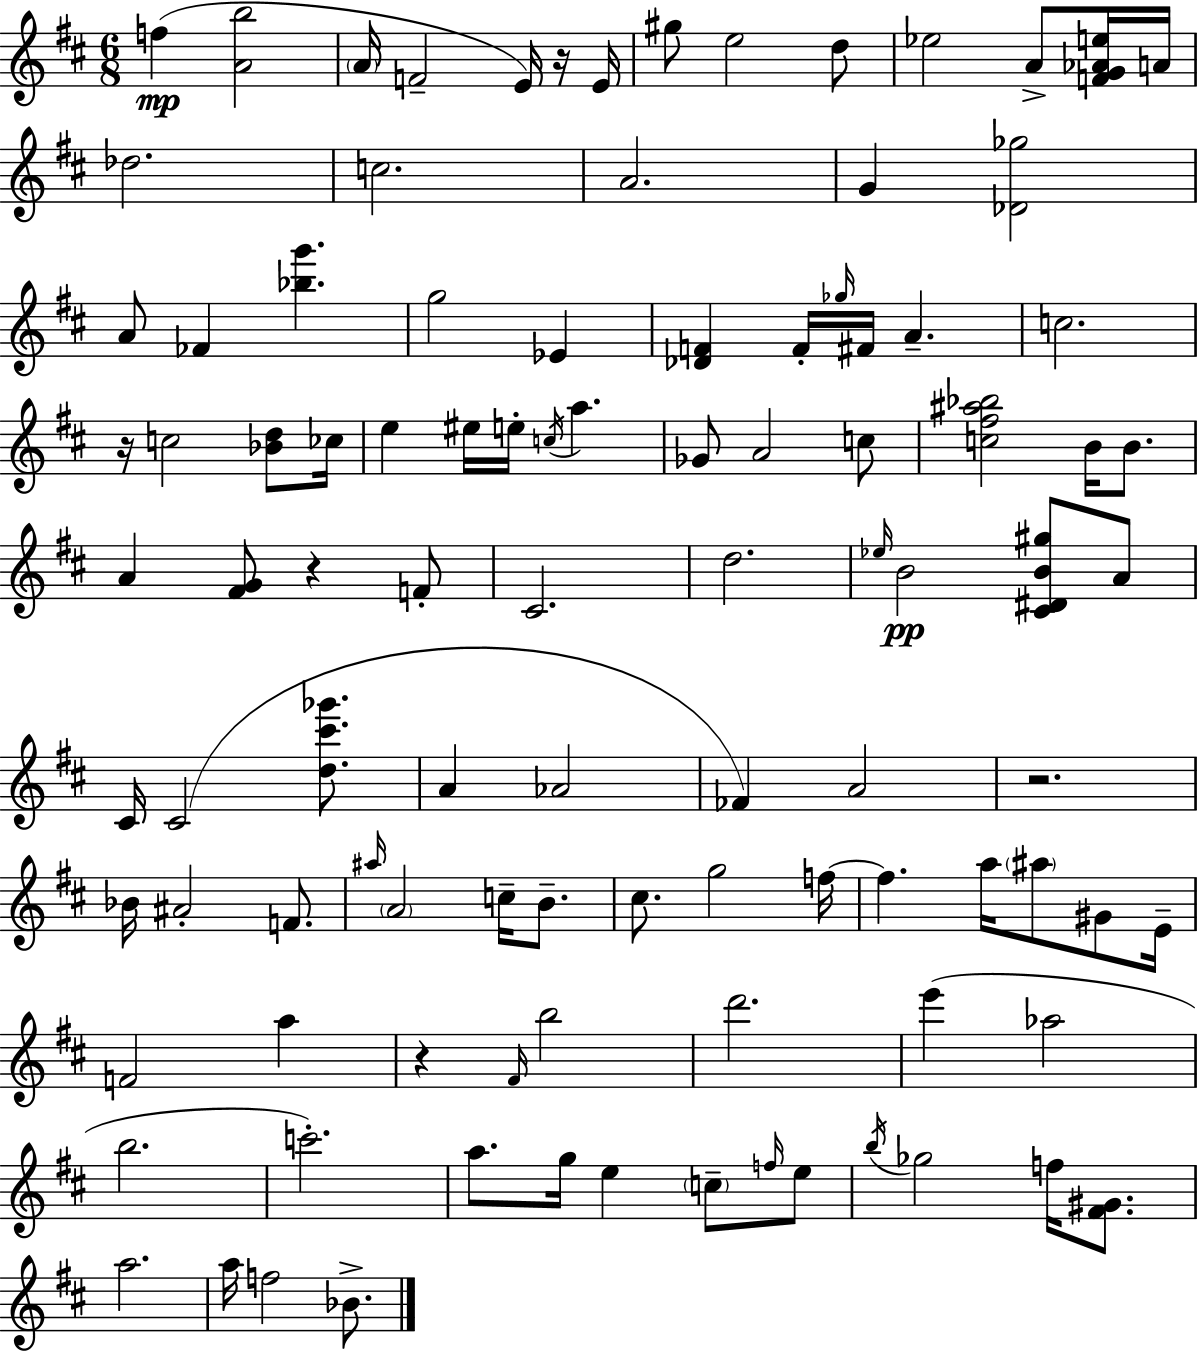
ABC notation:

X:1
T:
M:6/8
L:1/8
K:D
(!mp!=f2 [Ab]4 | A/2 !tenuto!=F4 E/2) z/2 E/2 | ^g e4 d | _e4 !accent!A [=FG_A=e]/2 =A/2 |
_d6 | =c6 | A6 | G2 [_D_g]4 |
A _F2 [_bg']3 | g4 _E2 | [_D=F]2 .=F/2 {_g/2} ^F/2 !tenuto!A3 | =c6 |
z/2 =c4 [_Bd] _c/2 | e2 ^e/2 .=e/2 {/=c/2} a3 | _G A4 =c | [=cf^a_b]4 =B/2 =B3/2 |
A2 [FG] z2 .=F | C6 | d6 | {_e/2} !pp!B4 [C^DB^g] A |
C/2 (C4 [dc'_g']3/2 | A2 _A4 | _F2) A4 | z6 |
_B/2 .^A4 =F3/2 | {^a/2} =A4 !tenuto!=c/2 !tenuto!B3/2 | c3/2 g4 =f/2- | =f3 a/2 ^a ^G !tenuto!E/2 |
=F4 a2 | z2 {F/2} b4 | d'6 | (e'2 _a4 |
b6 | .=c'6) | a3/2 g/2 e2 !tenuto!=c {=f/2} e | {/b/2} _g4 =f/2 [^F^G]3/2 |
a6 | a/2 =f4 !accent!_B3/2 |]